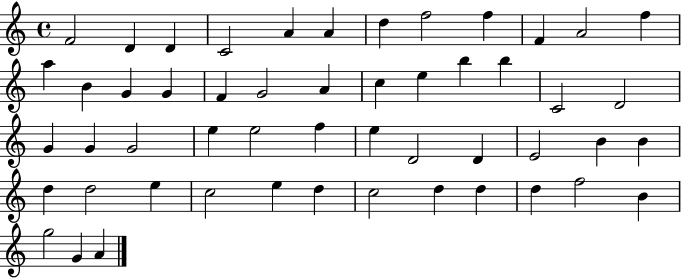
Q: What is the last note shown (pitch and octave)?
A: A4